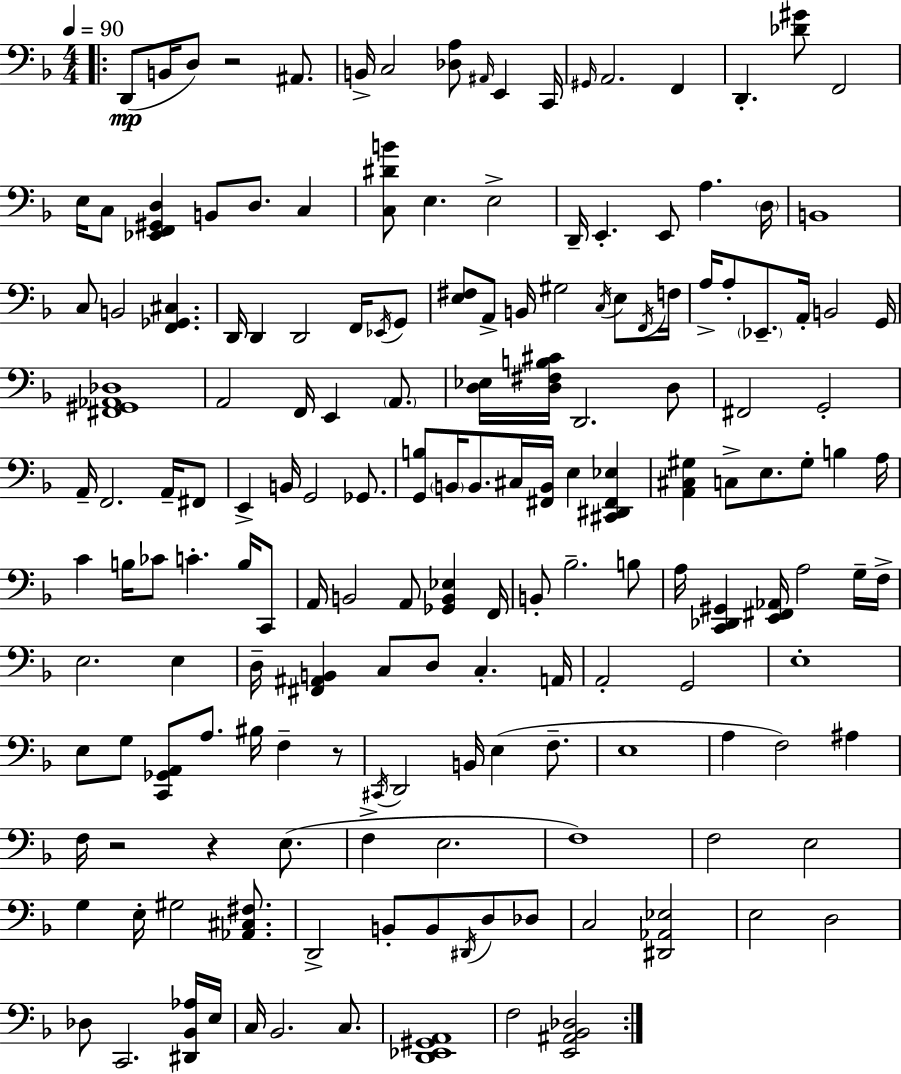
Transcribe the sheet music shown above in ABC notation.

X:1
T:
M:4/4
L:1/8
Q:1/4=90
K:F clef=bass
|: (!mp!D,, =B,,/2 D,) z4 ^A,,3/2 | !accent!=B,,/2 C,4 [_D,A,] {^A,,/2} E,,2 C,,/2 | {^G,,/2} A,,6 F,,2 | .D,,3 [_D^G] F,,4 |
E,/2 C, [_E,,F,,^G,,D,]2 =B,, D,3/2 C,2 | [C,^D=B] E,3 !accent!E,4 | !tenuto!D,,/2 .E,,3 E,, A,3 D,/2 | =B,,8 |
C, =B,,4 [F,,_G,,^C,]3 | D,,/2 D,,2 D,,4 F,,/2 {/_E,,/2} G,, | [E,^F,] !accent!A,, =B,,/2 ^G,4 {/C,/2} E, {/=F,,/2} =F,/2 | !accent!A,/2 .A, !tenuto!_E,,3/2 .A,,/2 =B,,4 G,,/2 |
[^F,,^G,,_A,,_D,]8 | A,,4 F,,/2 E,,2 A,,3/2 | [D,_E,]/2 [D,^F,=B,^C]/2 D,,6 D, | ^F,,4 .G,,4 |
!tenuto!A,,/2 F,,6 !tenuto!A,,/2 ^F,, | !accent!E,,2 =B,,/2 G,,4 _G,,3/2 | [G,,=B,] =B,,/2 =B,,3/2 ^C,/2 [^F,,=B,,]/2 E,2 [^C,,^D,,^F,,_E,]2 | [A,,^C,^G,]2 !accent!=C, E,3/2 .^G, =B,2 A,/2 |
C2 =B,/2 _C .=C3 =B,/2 =C,, | A,,/2 =B,,4 A,, [_G,,=B,,_E,]2 F,,/2 | .=B,, !tenuto!_B,6 =B, | A,/2 [C,,_D,,^G,,]2 [E,,^F,,_A,,]/2 =A,4 !tenuto!=G,/2 !accent!=F,/2 |
E,6 E,2 | !tenuto!D,/2 [^F,,^A,,=B,,]2 C, D, .C,3 =A,,/2 | .A,,4 G,,4 | .E,8 |
E, G, [C,,_G,,A,,] A,3/2 ^B,/2 !tenuto!F,2 z | {/^C,,/2} D,,4 =B,,/2 (E,2 !tenuto!F,3/2 | E,8 | A,2 F,4) ^A,2 |
F,/2 z4 z2 (E,3/2 | !accent!F,2 E,6 | F,8) | F,4 E,4 |
G,2 .E,/2 ^G,4 [_A,,^C,^F,]3/2 | !accent!D,,4 .=B,, =B,, {/^D,,/2} =D, _D, | C,4 [^D,,_A,,_E,]4 | E,4 D,4 |
_D, C,,6 [^D,,B,,_A,]/2 E,/2 | C,/2 B,,6 C,3/2 | [D,,_E,,^G,,A,,]8 | F,4 [E,,^A,,B,,_D,]4 :|